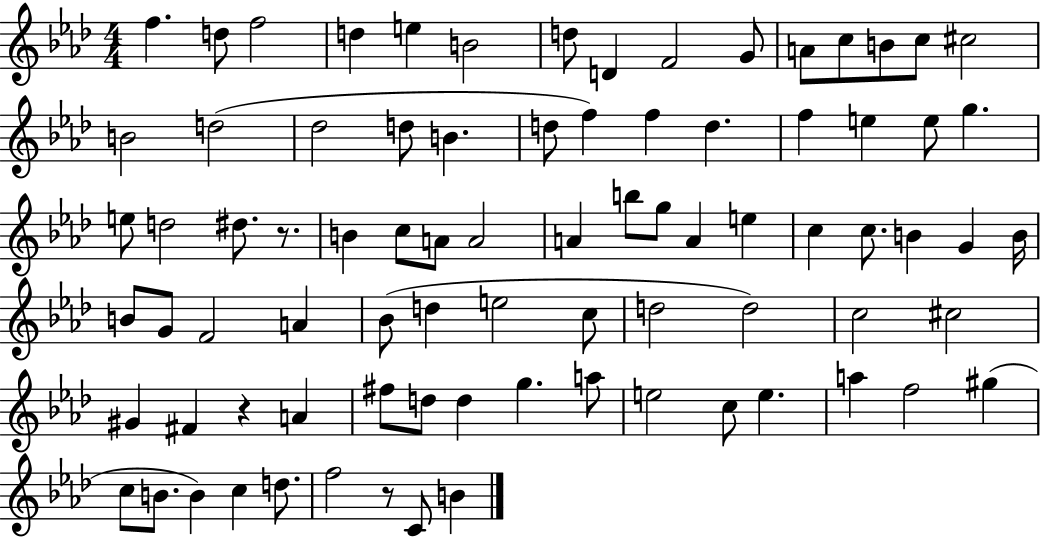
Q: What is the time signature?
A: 4/4